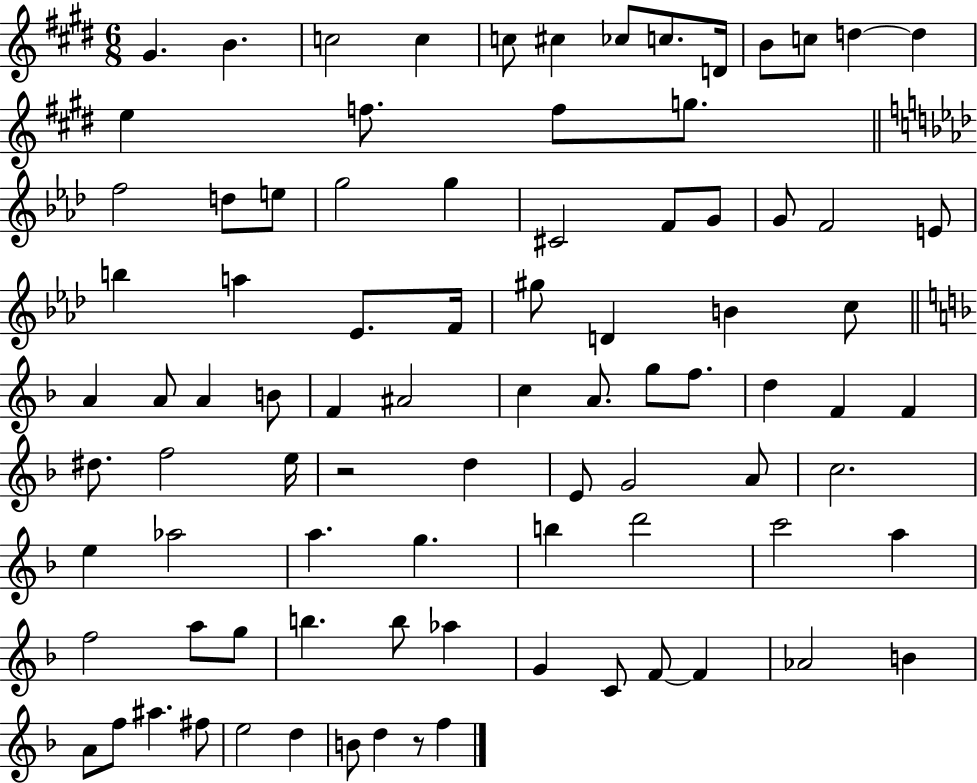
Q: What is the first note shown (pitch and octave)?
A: G#4